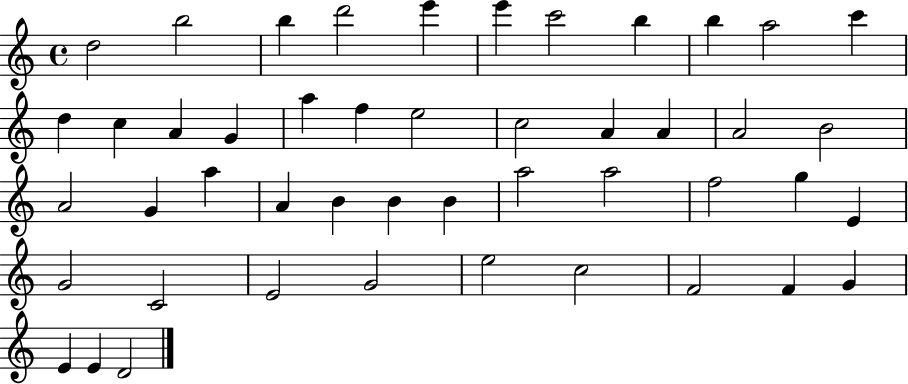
{
  \clef treble
  \time 4/4
  \defaultTimeSignature
  \key c \major
  d''2 b''2 | b''4 d'''2 e'''4 | e'''4 c'''2 b''4 | b''4 a''2 c'''4 | \break d''4 c''4 a'4 g'4 | a''4 f''4 e''2 | c''2 a'4 a'4 | a'2 b'2 | \break a'2 g'4 a''4 | a'4 b'4 b'4 b'4 | a''2 a''2 | f''2 g''4 e'4 | \break g'2 c'2 | e'2 g'2 | e''2 c''2 | f'2 f'4 g'4 | \break e'4 e'4 d'2 | \bar "|."
}